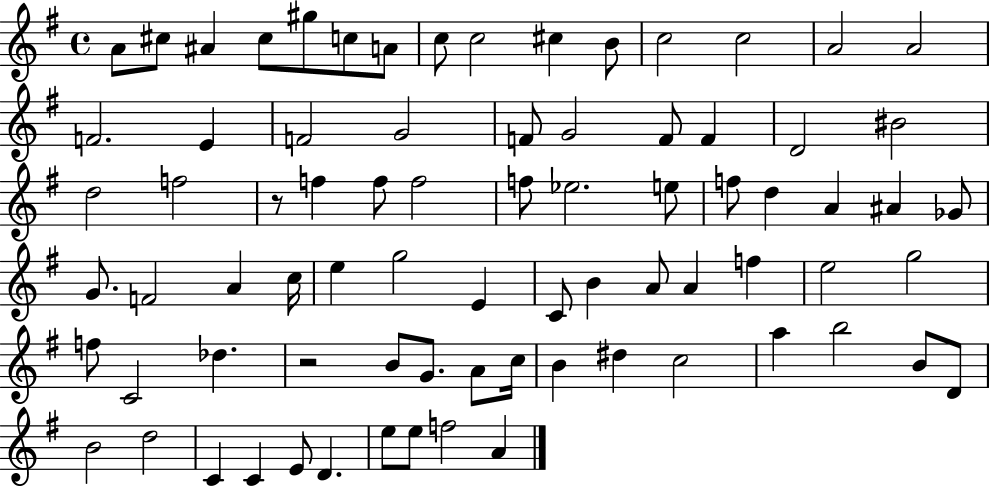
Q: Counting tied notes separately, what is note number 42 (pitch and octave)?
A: C5